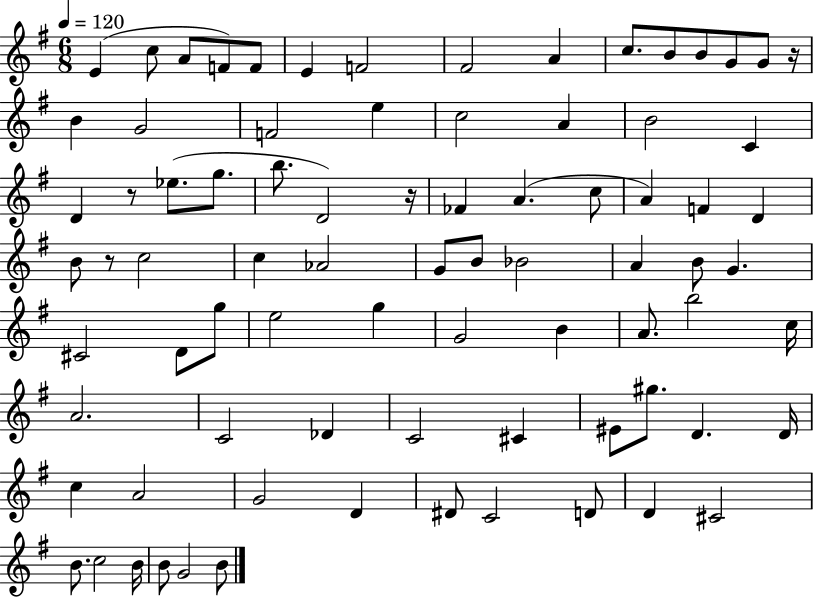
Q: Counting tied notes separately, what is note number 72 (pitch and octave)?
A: B4